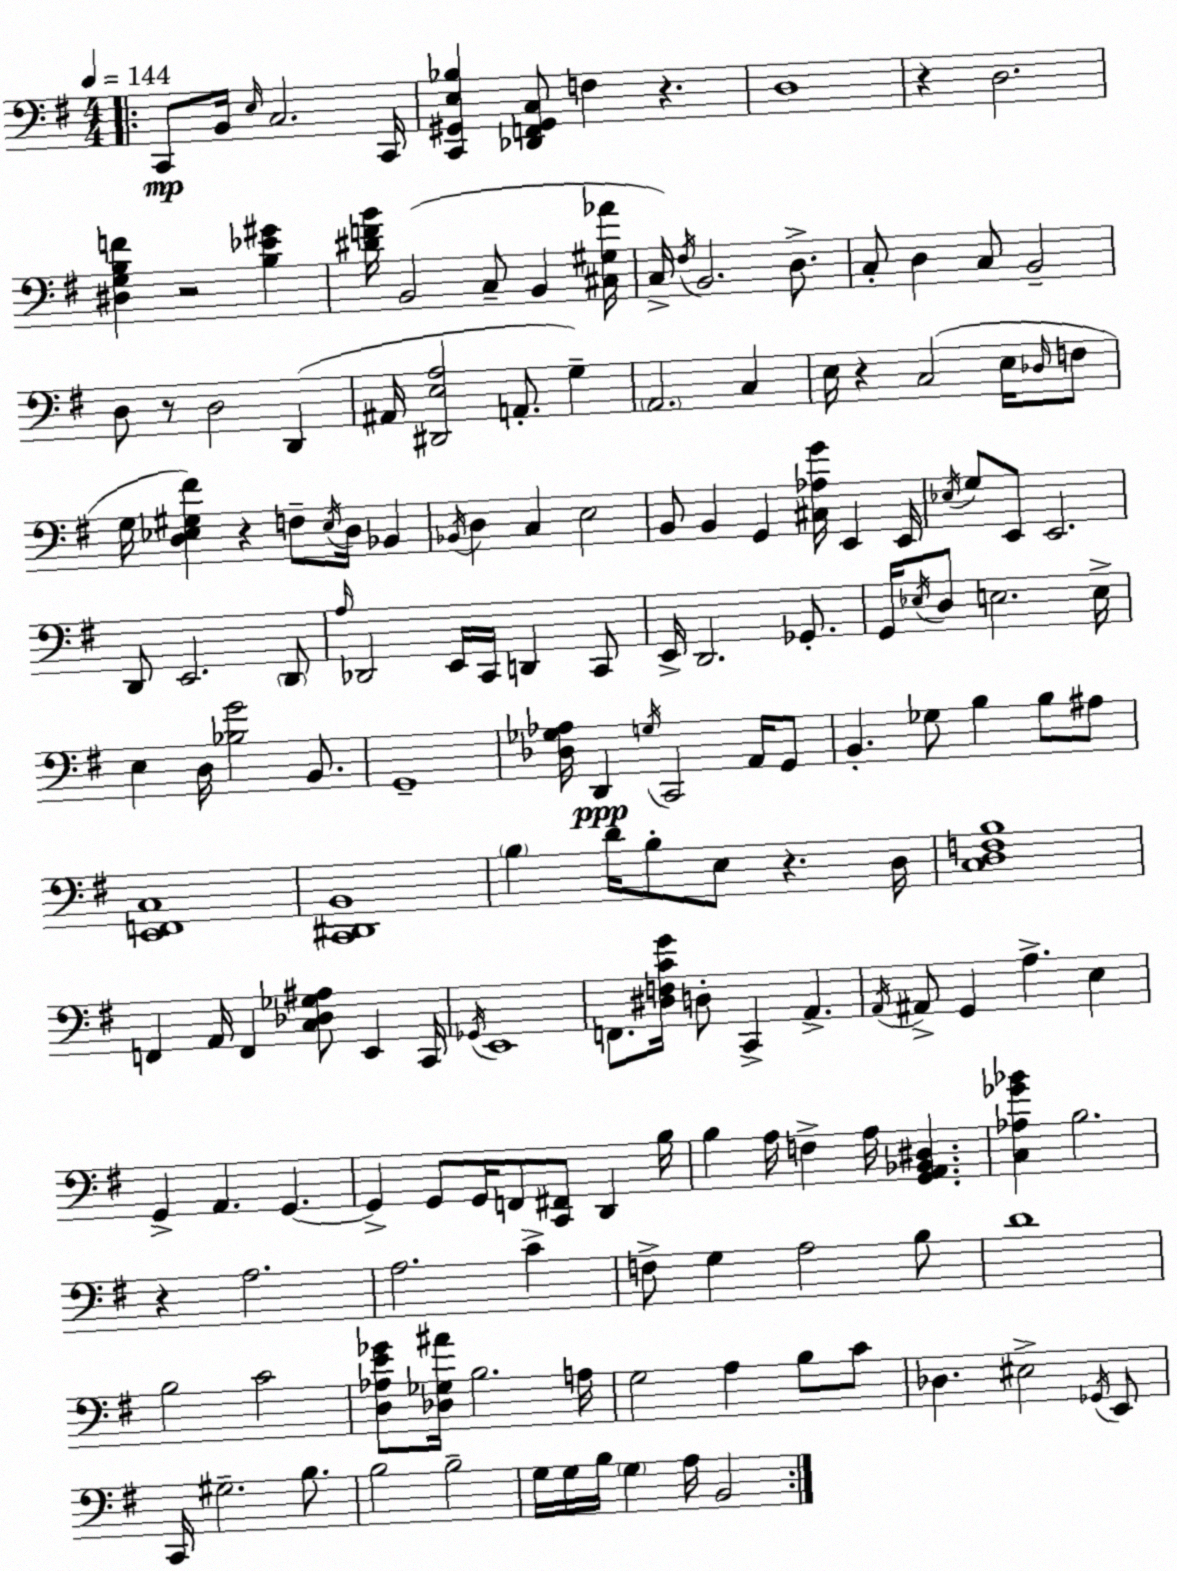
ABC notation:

X:1
T:
M:4/4
L:1/8
Q:1/4=144
K:G clef=bass
|: !mp!C,, B,,/2 {E,/2} C,6 C,,/2 | [C,,^G,,E,_B,]2 [_D,,=F,,^G,,C,] =F,2 z3 | D,8 | z2 D,6 |
[^D,G,B,=F]2 z4 [B,_E^G]2 | [^D=FB]/2 (B,,4 !tenuto!C, B,,2 [^C,^G,_A]/2 | !accent!C,/2) {/F,/2} B,,6 !accent!D,3/2 | .C, D,2 C, !tenuto!B,,4 |
D, z D,4 (D,,2 | ^A,,/2 [^D,,E,=A,]4 .=A,,3/2 !tenuto!G,2) | A,,6 C,2 | E,/2 z2 (C,4 E,/2 {_D,/2} =F, |
G,/2 [D,_E,^G,F]2) z2 !tenuto!=F, {/_E,/2} D,/2 _B,,2 | {/_B,,/2} D,2 C,2 E,4 | B,, B,,2 G,,2 [^C,_A,G]/2 E,,2 E,,/2 | {/_E,/2} G, =E,, =E,,6 |
D,, E,,6 D,, | {A,/2} _D,,4 E,,/2 C,,/2 =D,,2 C,, | !accent!E,,/2 D,,6 ._G,,3/2 | G,,/2 {/_E,/2} D, =E,6 !accent!=E,/2 |
E,2 D,/2 [_B,G]4 =B,,3/2 | !tenuto!G,,8 | [_D,_G,_A,]/2 !ppp!=D,,2 {/=G,/2} C,,4 =A,,/2 =G,, | .B,,3 _G, B,2 B, ^A, |
[E,,=F,,C,]8 | [C,,^D,,B,,]8 | B,2 D/2 .B, E, z3 D,/2 | [C,D,=F,B,]8 |
=F,,2 A,,/2 =F,,2 [C,_D,_G,^A,] E,,2 C,,/2 | {/_G,,/2} E,,8 | =F,,3/2 [^D,=F,CG]/2 .=D, !accent!C,,2 !accent!A,,3 | {/A,,/2} !accent!^A,, G,,2 !accent!=A,3 E,2 |
!accent!G,,2 A,,3 G,,3- | !accent!G,,2 G,, G,,/2 =F,, [C,,^F,,] D,,2 B,/2 | B,2 A,/2 !accent!=F,2 A,/2 [G,,A,,_B,,^D,]3 | [C,_A,_G_B]2 =B,6 |
z2 A,6 | A,6 !accent!C2 | !accent!=F, G,2 A,4 B, | D8 |
B,4 C4 | [D,_A,E_G] [_D,_G,^A]/2 B,6 =A,/2 | G,4 A,2 B, C | _D,3 !accent!^E,4 {/_G,,/2} =E,, |
C,,/2 !tenuto!^G,6 B,3/2 | B,4 !tenuto!B,4 | G,/2 G,/2 B,/2 G,2 A,/2 B,,4 :|